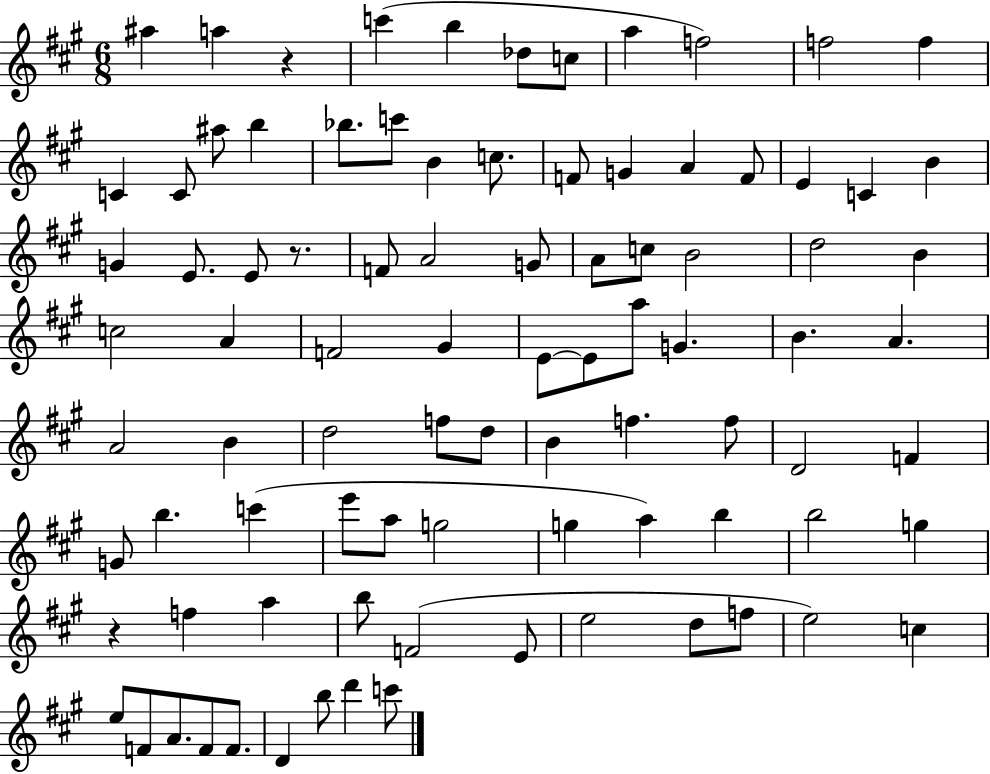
{
  \clef treble
  \numericTimeSignature
  \time 6/8
  \key a \major
  ais''4 a''4 r4 | c'''4( b''4 des''8 c''8 | a''4 f''2) | f''2 f''4 | \break c'4 c'8 ais''8 b''4 | bes''8. c'''8 b'4 c''8. | f'8 g'4 a'4 f'8 | e'4 c'4 b'4 | \break g'4 e'8. e'8 r8. | f'8 a'2 g'8 | a'8 c''8 b'2 | d''2 b'4 | \break c''2 a'4 | f'2 gis'4 | e'8~ e'8 a''8 g'4. | b'4. a'4. | \break a'2 b'4 | d''2 f''8 d''8 | b'4 f''4. f''8 | d'2 f'4 | \break g'8 b''4. c'''4( | e'''8 a''8 g''2 | g''4 a''4) b''4 | b''2 g''4 | \break r4 f''4 a''4 | b''8 f'2( e'8 | e''2 d''8 f''8 | e''2) c''4 | \break e''8 f'8 a'8. f'8 f'8. | d'4 b''8 d'''4 c'''8 | \bar "|."
}